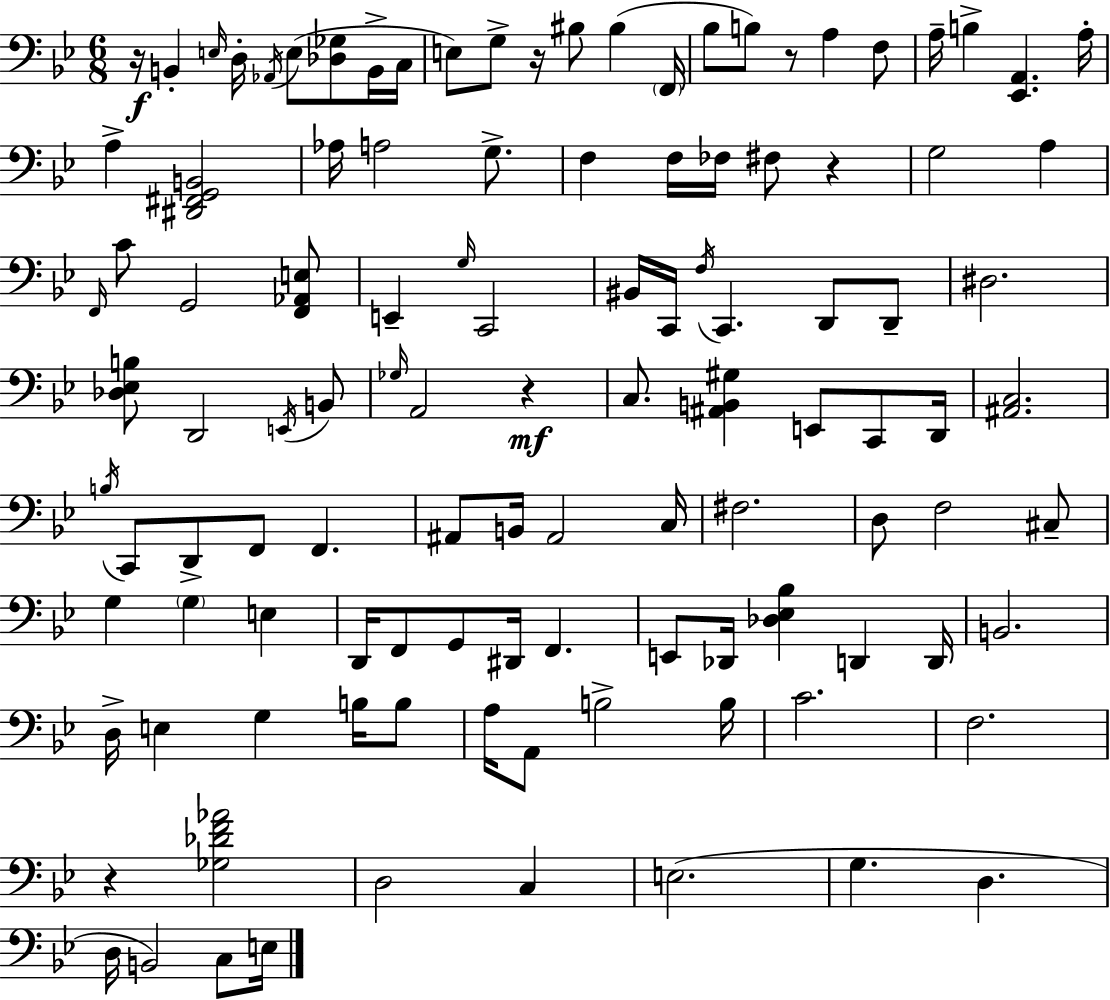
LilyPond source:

{
  \clef bass
  \numericTimeSignature
  \time 6/8
  \key g \minor
  r16\f b,4-. \grace { e16 } d16-. \acciaccatura { aes,16 } e8( <des ges>8 b,16-> c16 | e8) g8-> r16 bis8 bis4( \parenthesize f,16 | bes8 b8) r8 a4 f8 | a16-- b4-> <ees, a,>4. a16-. | \break a4-> <dis, fis, g, b,>2 | aes16 a2 g8.-> | f4 f16 fes16 fis8 r4 | g2 a4 | \break \grace { f,16 } c'8 g,2 <f, aes, e>8 | e,4-- \grace { g16 } c,2 | bis,16 c,16 \acciaccatura { f16 } c,4. d,8 d,8-- | dis2. | \break <des ees b>8 d,2 \acciaccatura { e,16 } b,8 | \grace { ges16 } a,2 r4\mf | c8. <ais, b, gis>4 e,8 c,8 d,16 | <ais, c>2. | \break \acciaccatura { b16 } c,8 d,8-> f,8 f,4. | ais,8 b,16 ais,2 c16 | fis2. | d8 f2 cis8-- | \break g4 \parenthesize g4 e4 | d,16 f,8 g,8 dis,16 f,4. | e,8 des,16 <des ees bes>4 d,4 d,16 | b,2. | \break d16-> e4 g4 b16 b8 | a16 a,8 b2-> b16 | c'2. | f2. | \break r4 <ges des' f' aes'>2 | d2 c4 | e2.( | g4. d4. | \break d16 b,2) c8 e16 | \bar "|."
}